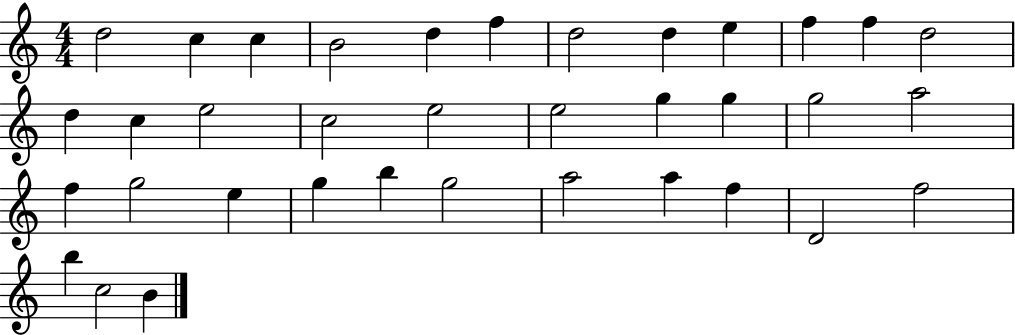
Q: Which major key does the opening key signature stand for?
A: C major